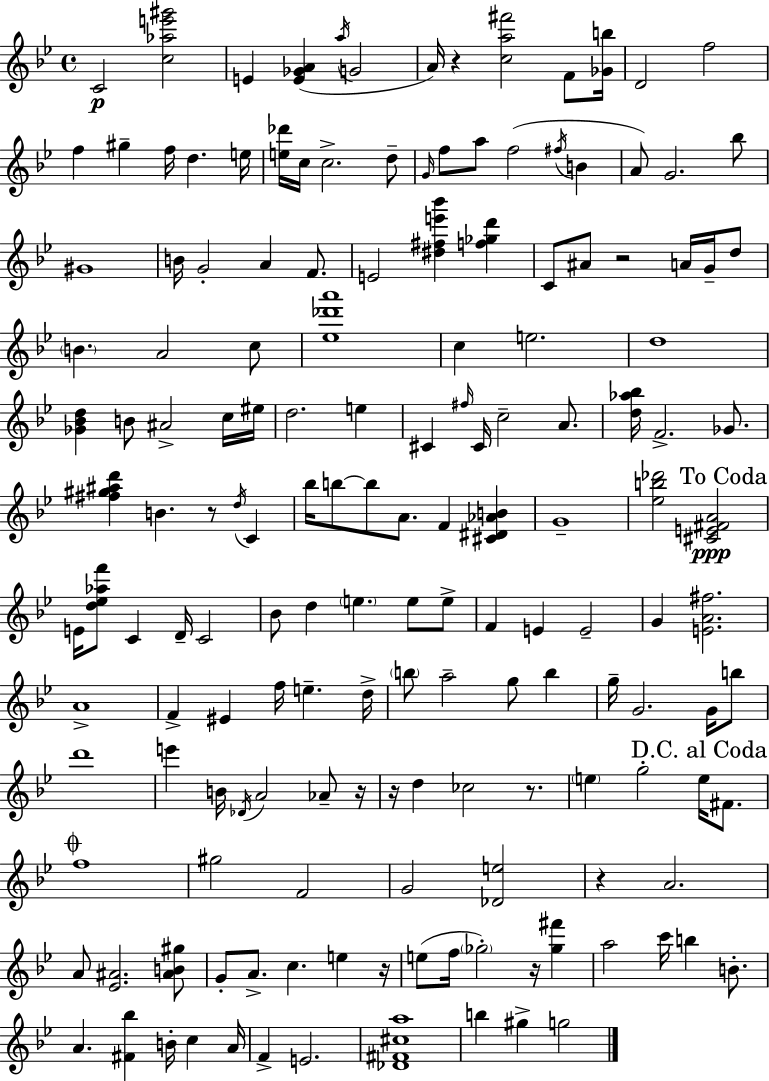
{
  \clef treble
  \time 4/4
  \defaultTimeSignature
  \key g \minor
  c'2\p <c'' aes'' e''' gis'''>2 | e'4 <e' ges' a'>4( \acciaccatura { a''16 } g'2 | a'16) r4 <c'' a'' fis'''>2 f'8 <ges' b''>16 | d'2 f''2 | \break f''4 gis''4-- f''16 d''4. e''16 | <e'' des'''>16 c''16 c''2.-> d''8-- | \grace { g'16 } f''8 a''8 f''2( \acciaccatura { fis''16 } b'4 | a'8) g'2. bes''8 | \break gis'1 | b'16 g'2-. a'4 f'8. | e'2 <dis'' fis'' e''' bes'''>4 <f'' ges'' d'''>4 | c'8 ais'8 r2 a'16 g'16-- d''8 | \break \parenthesize b'4. a'2 c''8 | <ees'' des''' a'''>1 | c''4 e''2. | d''1 | \break <ges' bes' d''>4 b'8 ais'2-> c''16 eis''16 | d''2. e''4 | cis'4 \grace { fis''16 } cis'16 c''2-- a'8. | <d'' aes'' bes''>16 f'2.-> ges'8. | \break <fis'' gis'' ais'' d'''>4 b'4. r8 \acciaccatura { d''16 } c'4 | bes''16 b''8~ b''8 a'8. f'4 <cis' dis' aes' b'>4 | g'1-- | <ees'' b'' des'''>2 <cis' e' fis' a'>2\ppp | \break \once \override Score.RehearsalMark.break-visibility = #begin-of-line-invisible \once \override Score.RehearsalMark.self-alignment-X = #RIGHT \mark "To Coda" e'16 <d'' ees'' aes'' f'''>8 c'4 d'16-- c'2 | bes'8 d''4 \parenthesize e''4. e''8 e''8-> | f'4 e'4 e'2-- | g'4 <e' a' fis''>2. | \break a'1-> | f'4-> eis'4 f''16 e''4.-- d''16-> | \parenthesize b''8 a''2-- g''8 b''4 | g''16-- g'2. g'16 b''8 | \break d'''1 | e'''4 b'16 \acciaccatura { des'16 } a'2 aes'8-- r16 | r16 d''4 ces''2 r8. | \parenthesize e''4 g''2-. e''16 fis'8. | \break \once \override Score.RehearsalMark.break-visibility = #begin-of-line-invisible \once \override Score.RehearsalMark.self-alignment-X = #RIGHT \mark "D.C. al Coda" <>^\markup { \musicglyph "scripts.coda" } f''1 | gis''2 f'2 | g'2 <des' e''>2 | r4 a'2. | \break a'8 <ees' ais'>2. <ais' b' gis''>8 | g'8-. a'8.-> c''4. e''4 r16 | e''8( f''16 \parenthesize ges''2-.) r16 <ges'' fis'''>4 | a''2 c'''16 b''4 b'8.-. | \break a'4. <fis' bes''>4 b'16-. c''4 a'16 | f'4-> e'2. | <des' fis' cis'' a''>1 | b''4 gis''4-> g''2 | \break \bar "|."
}